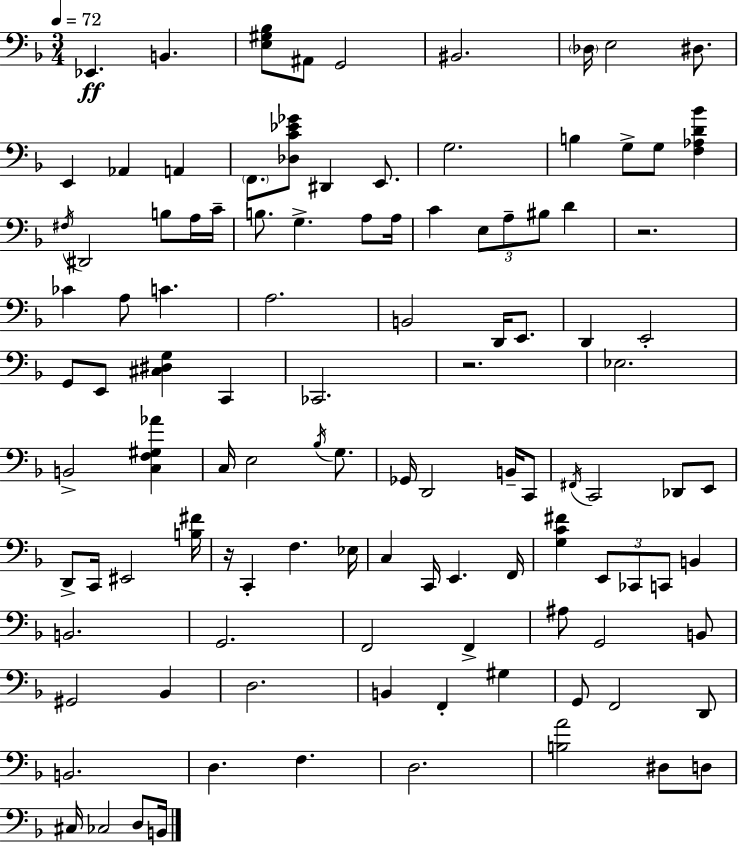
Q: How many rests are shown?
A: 3